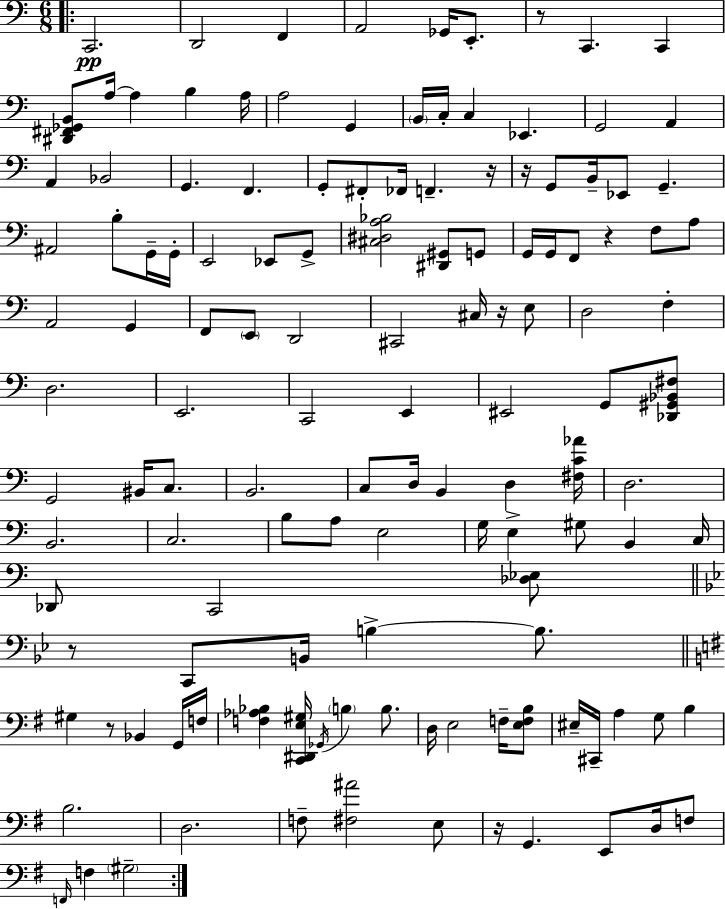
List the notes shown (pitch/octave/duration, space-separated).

C2/h. D2/h F2/q A2/h Gb2/s E2/e. R/e C2/q. C2/q [D#2,F#2,Gb2,B2]/e A3/s A3/q B3/q A3/s A3/h G2/q B2/s C3/s C3/q Eb2/q. G2/h A2/q A2/q Bb2/h G2/q. F2/q. G2/e F#2/e Fb2/s F2/q. R/s R/s G2/e B2/s Eb2/e G2/q. A#2/h B3/e G2/s G2/s E2/h Eb2/e G2/e [C#3,D#3,A3,Bb3]/h [D#2,G#2]/e G2/e G2/s G2/s F2/e R/q F3/e A3/e A2/h G2/q F2/e E2/e D2/h C#2/h C#3/s R/s E3/e D3/h F3/q D3/h. E2/h. C2/h E2/q E#2/h G2/e [Db2,G#2,Bb2,F#3]/e G2/h B#2/s C3/e. B2/h. C3/e D3/s B2/q D3/q [F#3,C4,Ab4]/s D3/h. B2/h. C3/h. B3/e A3/e E3/h G3/s E3/q G#3/e B2/q C3/s Db2/e C2/h [Db3,Eb3]/e R/e C2/e B2/s B3/q B3/e. G#3/q R/e Bb2/q G2/s F3/s [F3,Ab3,Bb3]/q [C2,D#2,E3,G#3]/s {Gb2/s} B3/q B3/e. D3/s E3/h F3/s [E3,F3,B3]/e E#3/s C#2/s A3/q G3/e B3/q B3/h. D3/h. F3/e [F#3,A#4]/h E3/e R/s G2/q. E2/e D3/s F3/e {F2/s} F3/q G#3/h